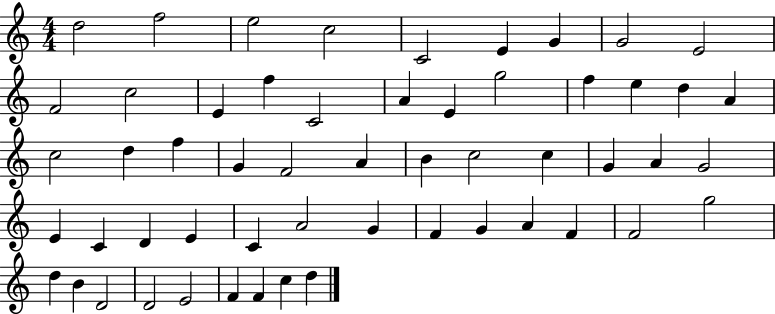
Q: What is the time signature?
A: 4/4